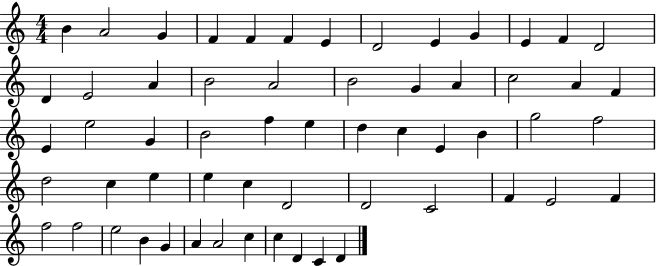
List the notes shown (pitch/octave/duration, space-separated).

B4/q A4/h G4/q F4/q F4/q F4/q E4/q D4/h E4/q G4/q E4/q F4/q D4/h D4/q E4/h A4/q B4/h A4/h B4/h G4/q A4/q C5/h A4/q F4/q E4/q E5/h G4/q B4/h F5/q E5/q D5/q C5/q E4/q B4/q G5/h F5/h D5/h C5/q E5/q E5/q C5/q D4/h D4/h C4/h F4/q E4/h F4/q F5/h F5/h E5/h B4/q G4/q A4/q A4/h C5/q C5/q D4/q C4/q D4/q